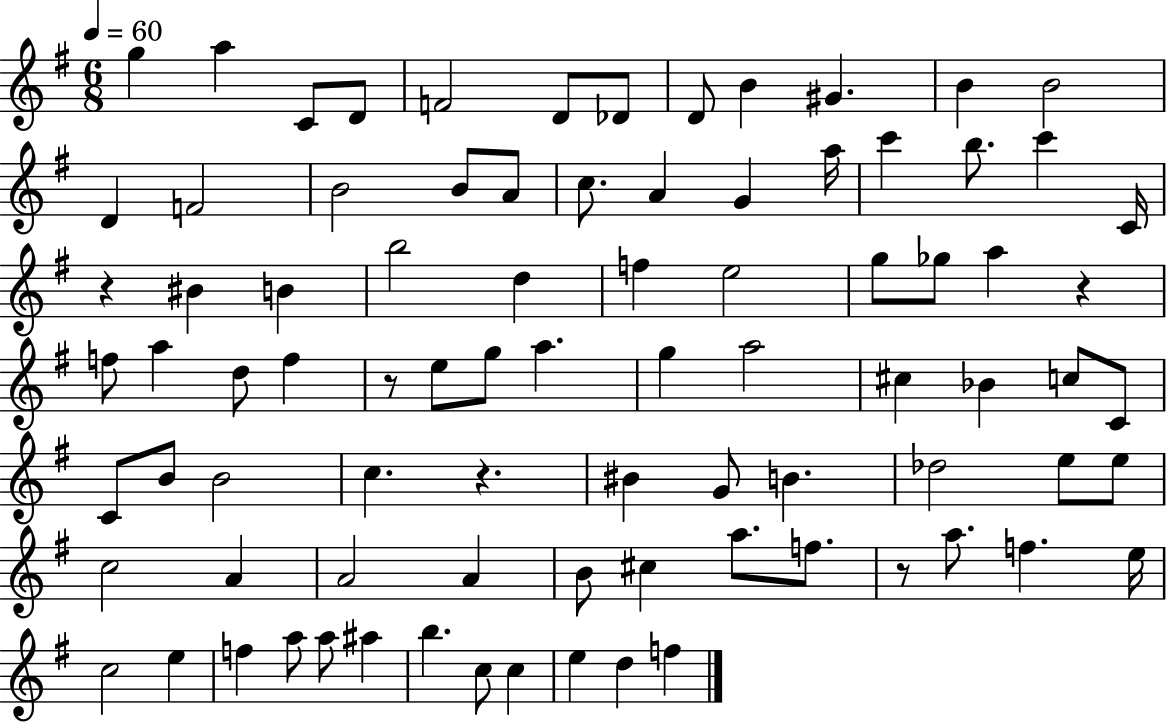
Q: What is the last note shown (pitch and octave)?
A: F5